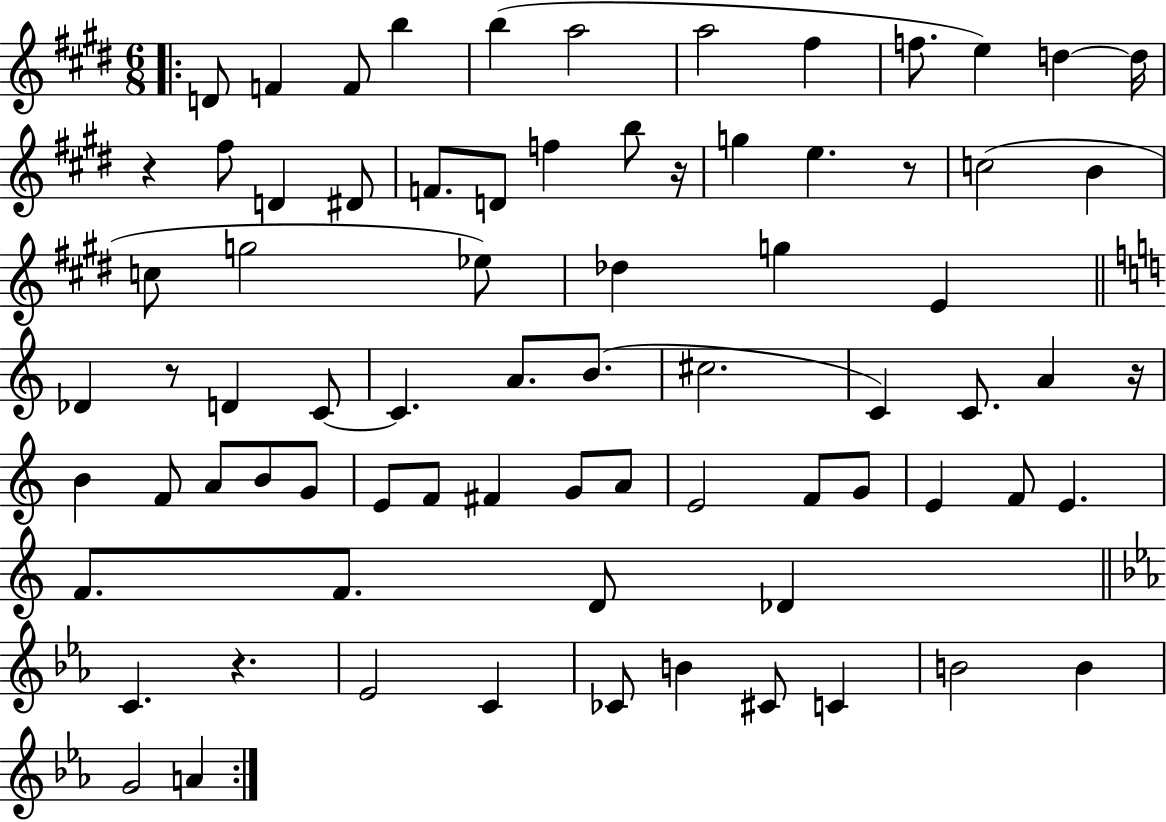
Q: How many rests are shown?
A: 6